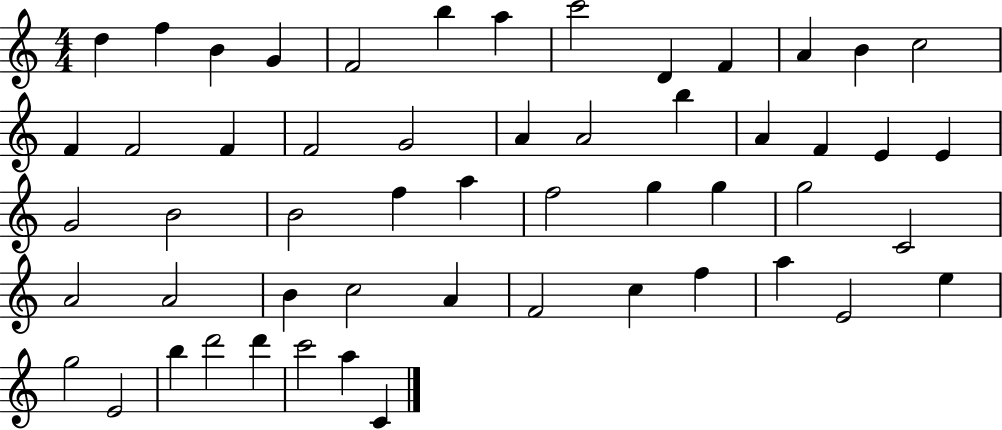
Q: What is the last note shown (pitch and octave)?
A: C4